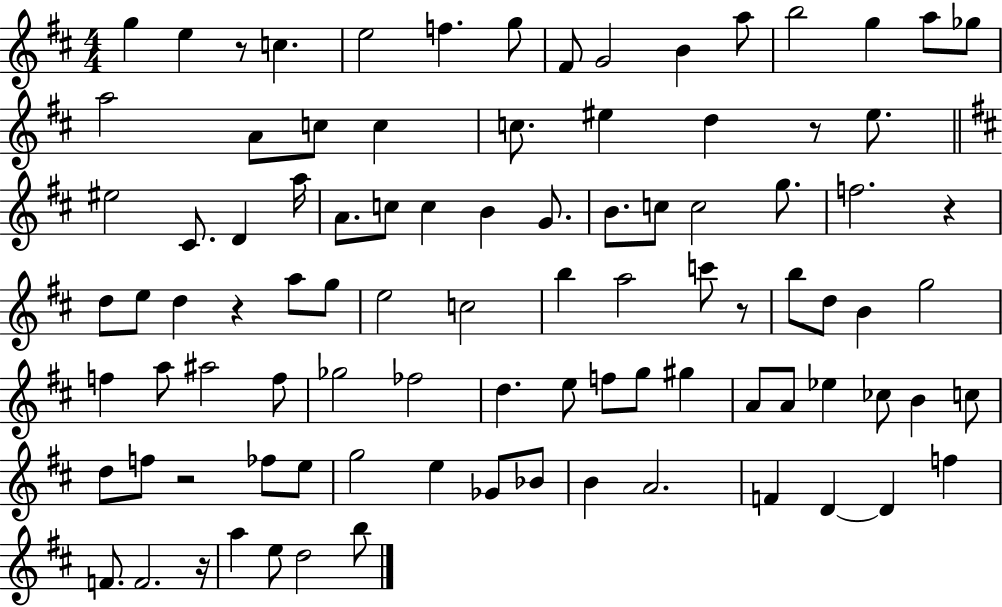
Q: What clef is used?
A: treble